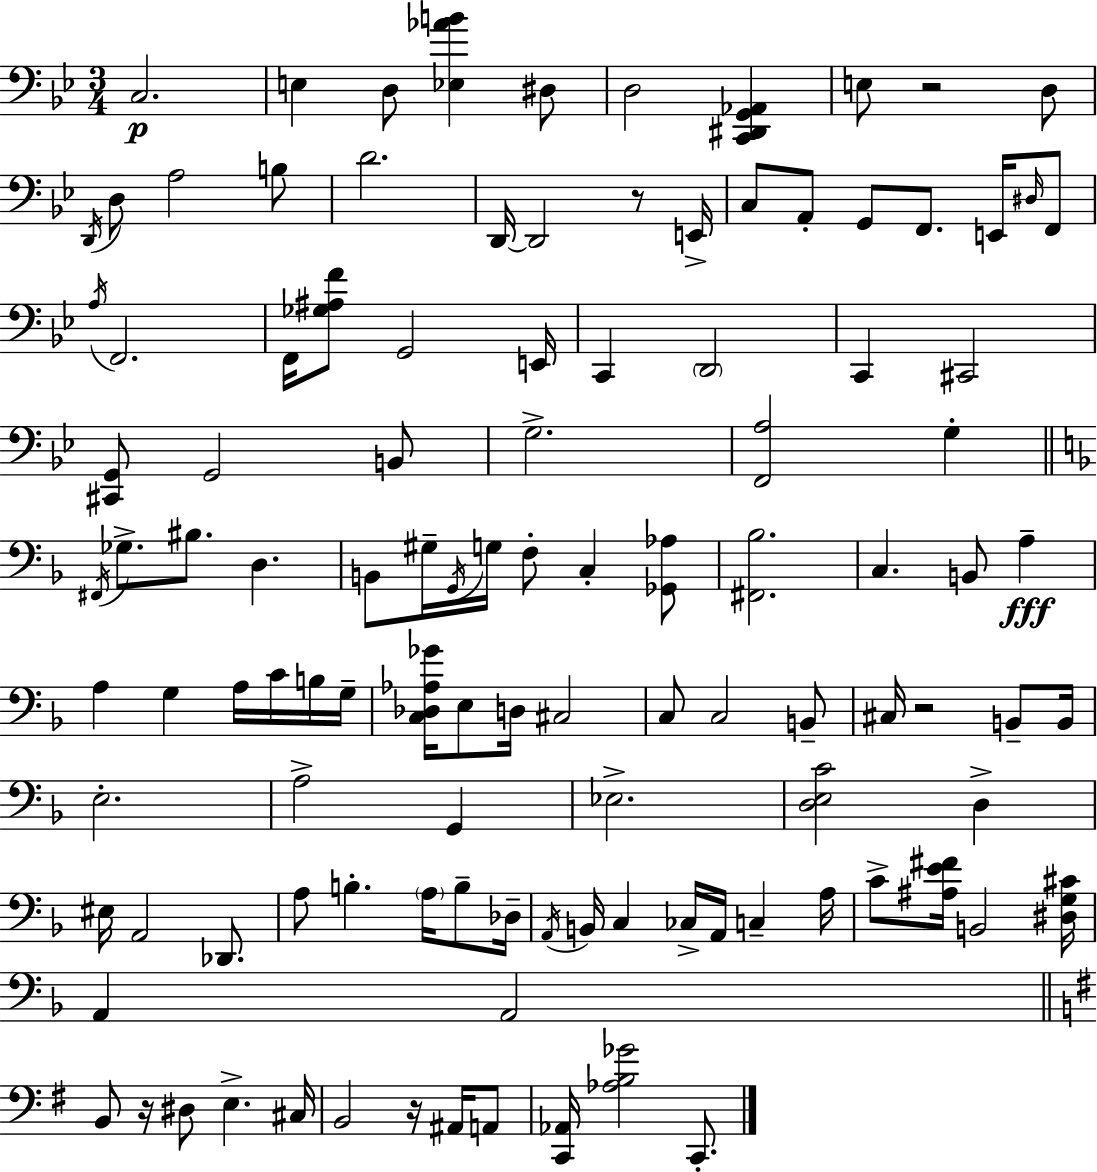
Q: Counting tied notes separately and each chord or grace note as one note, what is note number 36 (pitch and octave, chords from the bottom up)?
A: G2